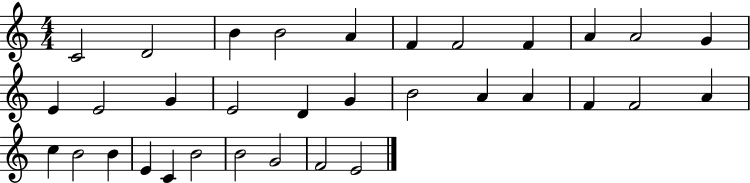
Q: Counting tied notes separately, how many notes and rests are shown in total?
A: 33